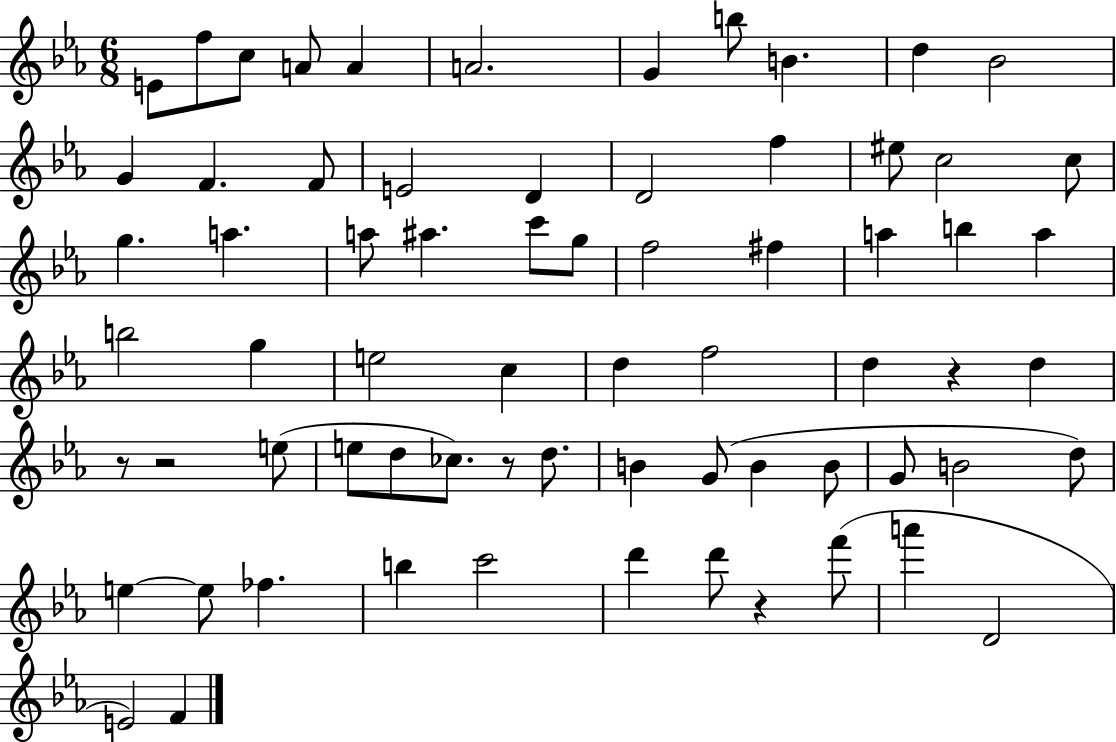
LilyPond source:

{
  \clef treble
  \numericTimeSignature
  \time 6/8
  \key ees \major
  e'8 f''8 c''8 a'8 a'4 | a'2. | g'4 b''8 b'4. | d''4 bes'2 | \break g'4 f'4. f'8 | e'2 d'4 | d'2 f''4 | eis''8 c''2 c''8 | \break g''4. a''4. | a''8 ais''4. c'''8 g''8 | f''2 fis''4 | a''4 b''4 a''4 | \break b''2 g''4 | e''2 c''4 | d''4 f''2 | d''4 r4 d''4 | \break r8 r2 e''8( | e''8 d''8 ces''8.) r8 d''8. | b'4 g'8( b'4 b'8 | g'8 b'2 d''8) | \break e''4~ e''8 fes''4. | b''4 c'''2 | d'''4 d'''8 r4 f'''8( | a'''4 d'2 | \break e'2) f'4 | \bar "|."
}